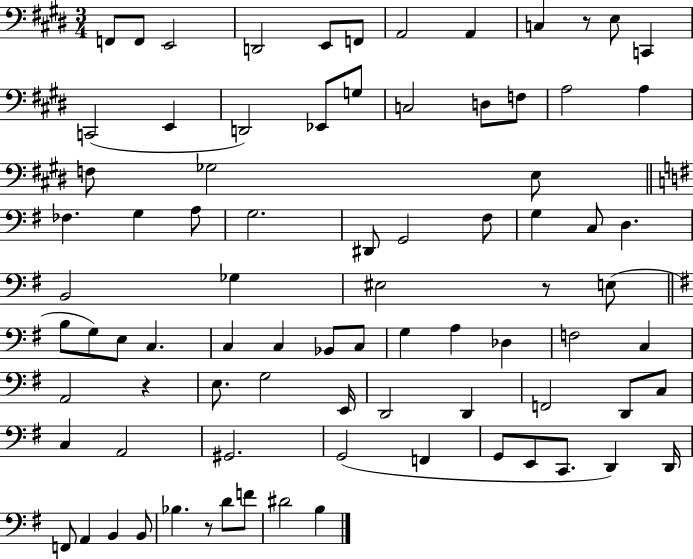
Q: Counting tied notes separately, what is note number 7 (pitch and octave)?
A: A2